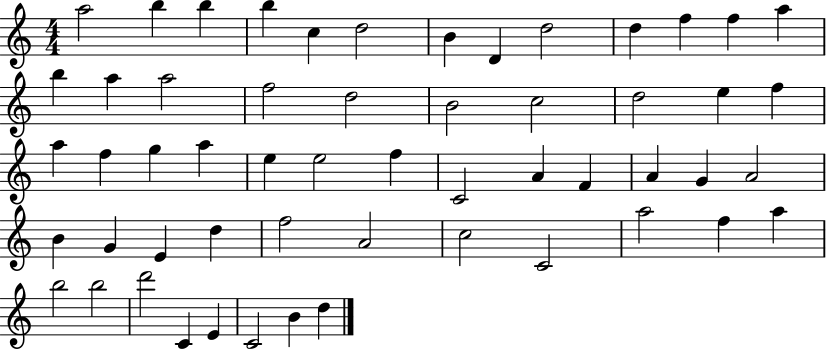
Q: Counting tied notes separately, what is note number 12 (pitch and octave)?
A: F5